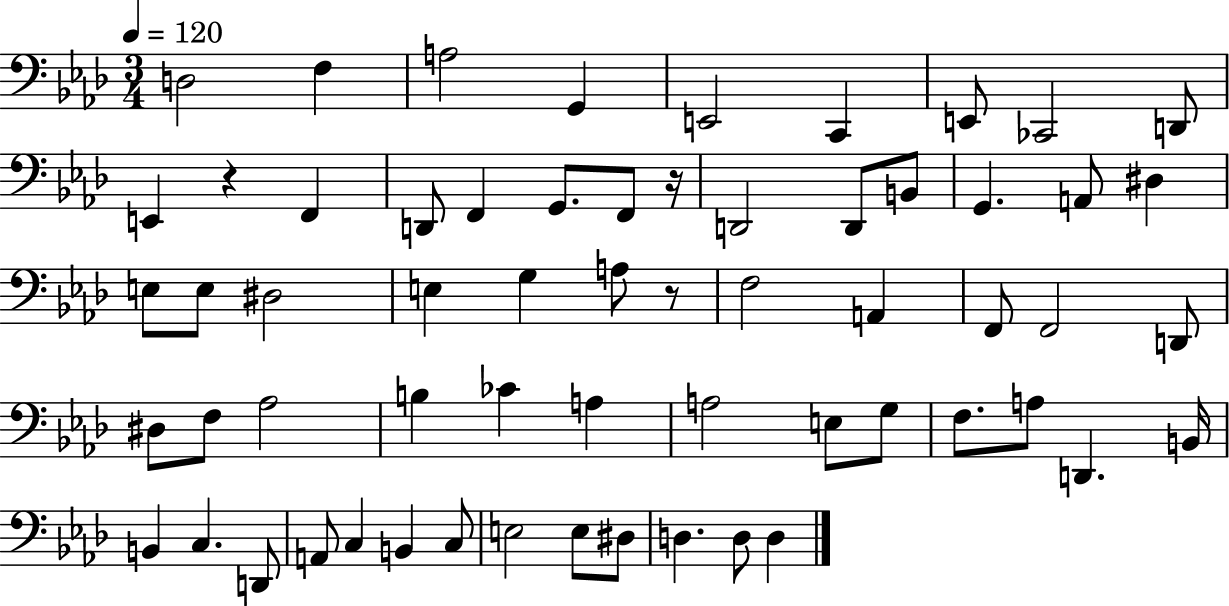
X:1
T:
M:3/4
L:1/8
Q:1/4=120
K:Ab clef=bass
=D,4 F,2 | =A,4 G,,2 | =E,,4 C,,2 | =E,, _C,,4 =D,, |
=E,,2 z2 F,,2 | =D,, F,,2 G,,3/2 F,, z/2 | =D,,4 =D,, =B,, | G,,3 =A,, ^D,2 |
=E, =E, ^D,4 | =E,2 G,2 =A, z | F,4 =A,,2 | F,, F,,4 =D,, |
^D, F, A,4 | =B,2 _C2 =A,2 | =A,4 =E, G, | F,3/2 =A, =D,,3 =B,,/2 |
=B,,2 C,3 =D,, | =A,, C,2 =B,,2 C, | =E,4 =E, ^D, | =D,3 =D, =D,2 |]